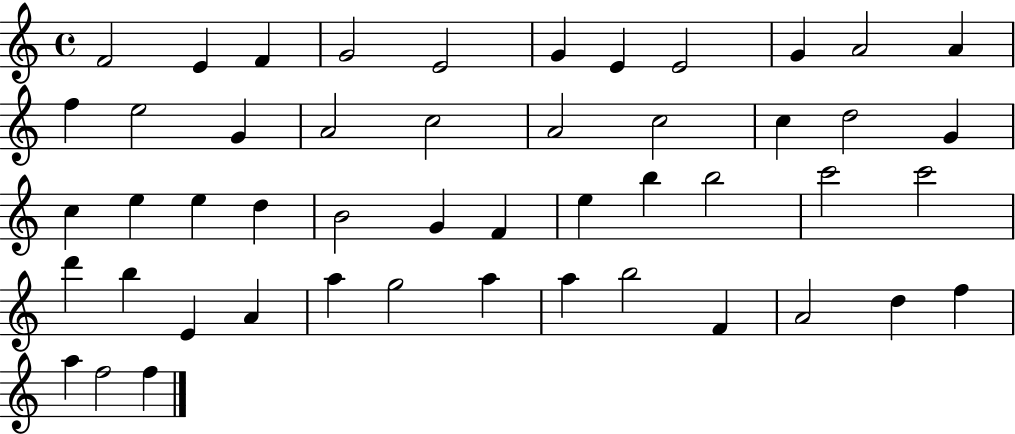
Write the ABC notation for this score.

X:1
T:
M:C
L:1/8
K:C
F4 E2 F2 | G4 E4 | G2 E2 E4 | G2 A4 A2 |
f2 e4 G2 | A4 c4 | A4 c4 | c2 d4 G2 |
c2 e2 e2 d2 | B4 G2 F2 | e2 b2 b4 | c'4 c'4 |
d'2 b2 E2 A2 | a2 g4 a2 | a2 b4 F2 | A4 d2 f2 |
a2 f4 f2 |]